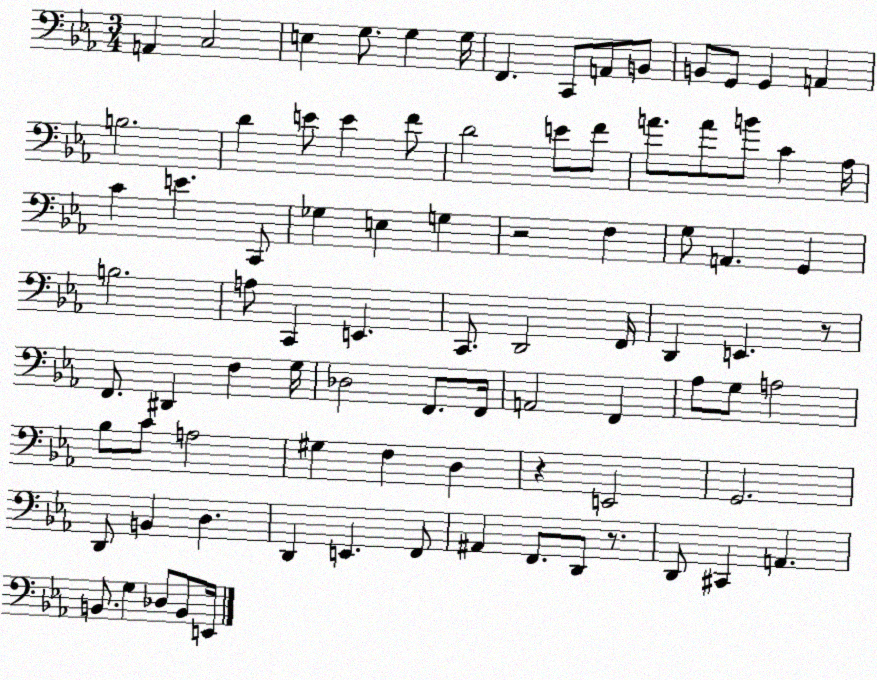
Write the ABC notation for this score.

X:1
T:
M:3/4
L:1/8
K:Eb clef=bass
=A,,2 C,4 | =E,2 G,3/2 G,2 G,/2 | F,,3 C,, =A,, =B,, | =B,, G,, G,,2 =A,,2 |
=B,6 | D2 =E =E2 F | D4 =E F | =A3/2 =A =B C2 _A,/2 |
C2 =E3 C,, | _G,2 =E,2 =G,2 | z4 F,2 | G, =A,,3 G,,2 |
=B,6 | =A, C,,2 =E,,3 | C,,3/2 D,,4 F,,/2 | D,,2 =E,,3 z |
F,,3/2 ^D,,2 F,2 G,/2 | _D,4 F,,3/2 F,,/2 | =A,,4 F,,2 | A, G, =A,4 |
B, C =A,4 | ^G,2 F,2 D,2 | z2 =E,,4 | G,,6 |
D,, =B,,2 D,3 | D,,2 =E,,3 F,, | ^A,,2 F,,3/2 D,, z3/2 | D,, ^C,,2 =A,,3 |
=B,,3/2 G,2 _D, =B,, =E,,/2 |]